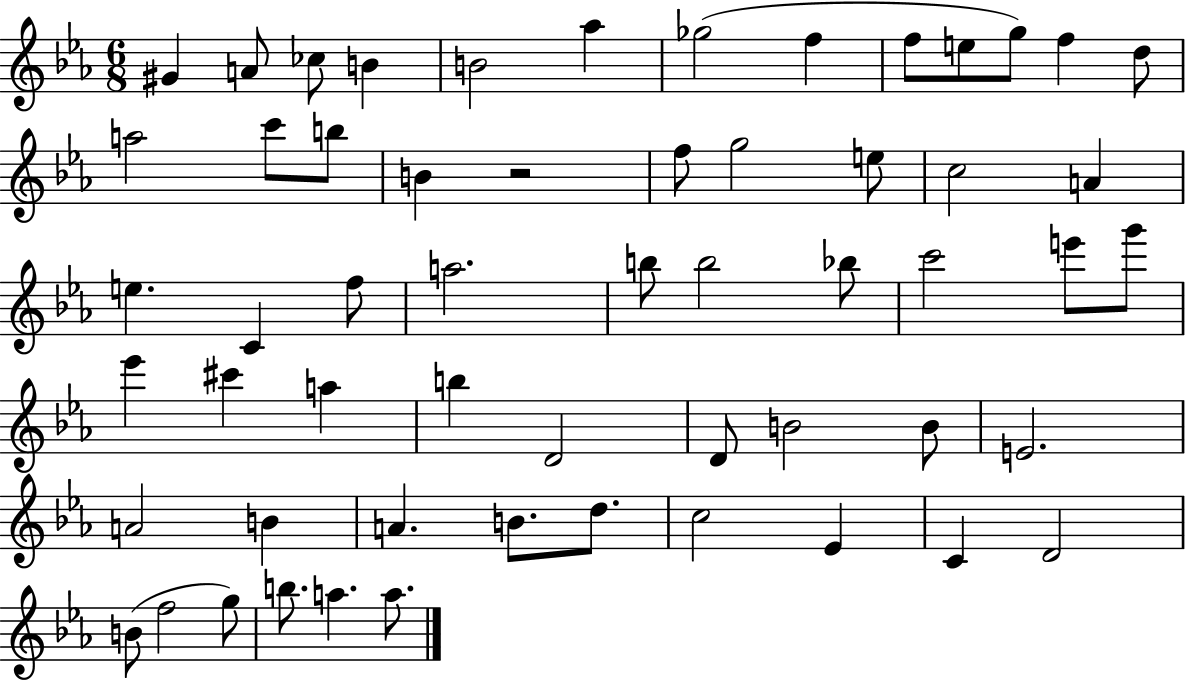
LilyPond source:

{
  \clef treble
  \numericTimeSignature
  \time 6/8
  \key ees \major
  gis'4 a'8 ces''8 b'4 | b'2 aes''4 | ges''2( f''4 | f''8 e''8 g''8) f''4 d''8 | \break a''2 c'''8 b''8 | b'4 r2 | f''8 g''2 e''8 | c''2 a'4 | \break e''4. c'4 f''8 | a''2. | b''8 b''2 bes''8 | c'''2 e'''8 g'''8 | \break ees'''4 cis'''4 a''4 | b''4 d'2 | d'8 b'2 b'8 | e'2. | \break a'2 b'4 | a'4. b'8. d''8. | c''2 ees'4 | c'4 d'2 | \break b'8( f''2 g''8) | b''8. a''4. a''8. | \bar "|."
}